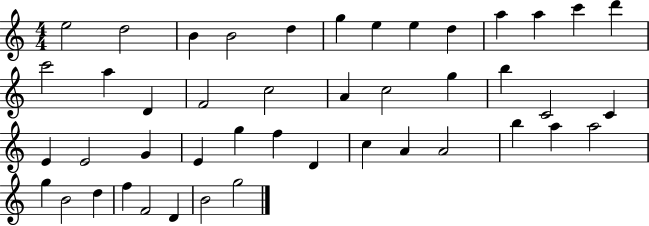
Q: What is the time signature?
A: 4/4